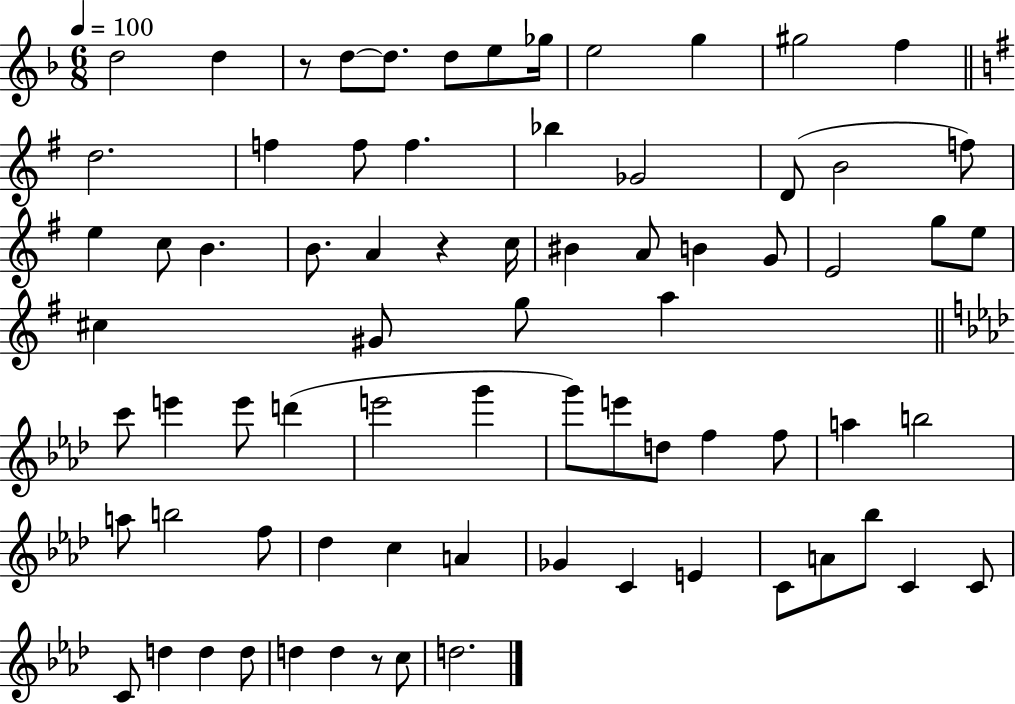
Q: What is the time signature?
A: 6/8